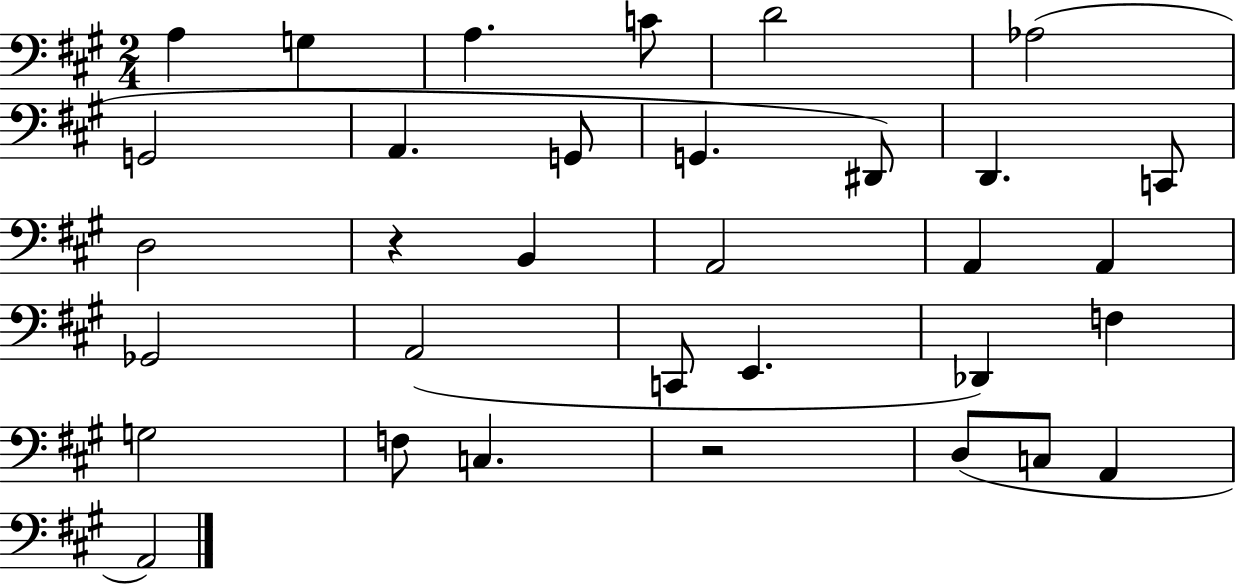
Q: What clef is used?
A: bass